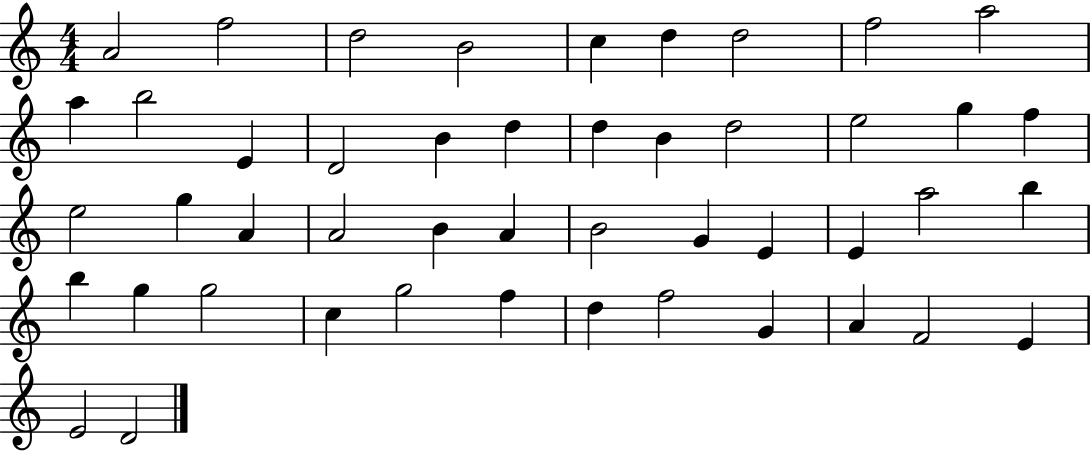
X:1
T:
M:4/4
L:1/8
K:C
A4 f4 | d4 B4 | c2 d2 d4 | f4 a4 |
a2 b4 E2 | D4 B2 d2 | d2 B2 d4 | e4 g2 f2 |
e4 g2 A2 | A4 B2 A2 | B4 G2 E2 | E2 a4 b2 |
b2 g2 g4 | c2 g4 f2 | d2 f4 G2 | A2 F4 E2 |
E4 D4 |]